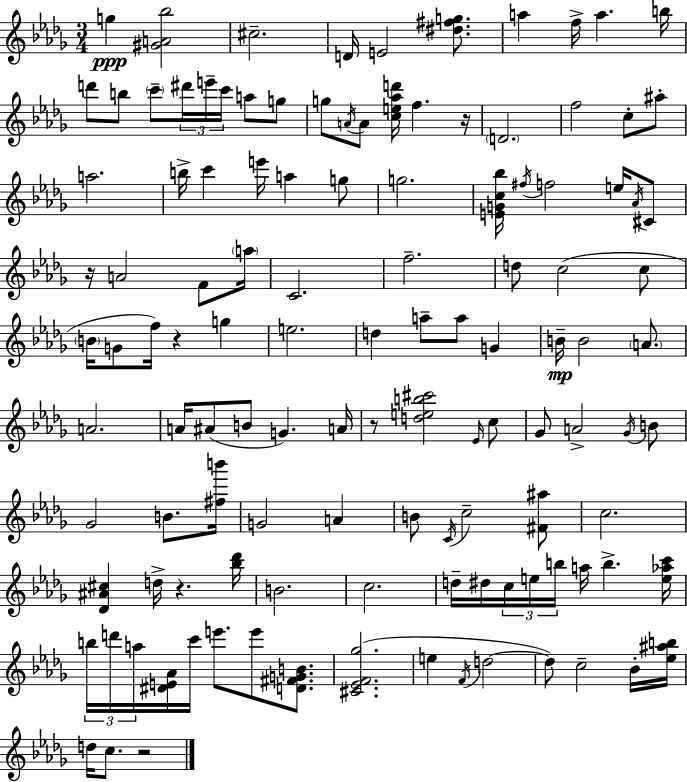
X:1
T:
M:3/4
L:1/8
K:Bbm
!ppp!=g2 [^G=Ab]4 | !tenuto!^c6 | =D/2 =E4 [^d^f=g]3/2 | =a2 !accent!f/2 =a3 =b/2 |
=d' =b !tenuto!c' (3^d'/2 !tenuto!=e'/2 c'/2 =a =g | =g {/=A/2} =A [c=e_a=d']/2 f3 z/2 | =D6 | f4 .c .^a |
=a6 | !accent!=b/2 c'2 =e'/2 =a2 =g | =g6 | [=E=Gcb]/2 {/^f/2} =f4 =e/2 {/A/2} ^C |
z/2 =A4 F =a/2 | C6 | !tenuto!f6 | =d (c4 c |
=B/2 =G f/2) z2 =g2 | =e6 | =d2 !tenuto!=a =a =G2 | !mp!!tenuto!=B/2 =B4 =A3/2 |
=A6 | =A/2 (^A =B =G3) =A/2 | z [=d=e=b^c']4 {_E/2} =c | G !accent!=A4 {/G/2} =B |
G4 =B3/2 [^f=b']/2 | =G4 =A2 | =B {/C/2} !tenuto!c4 [^F^a] | c6 |
[D^A^c]2 !accent!=d/2 z3 [b_d']/2 | =B6 | c6 | !tenuto!=d/2 ^d/2 (3c/2 =e/2 =b/2 =a/2 !accent!=b3 [=e_ac']/2 |
(3=b/2 =d'/2 =a/2 [^D=E_A]/2 c'/2 =e'3/2 =e' [=D^F=G=B]3/2 | ([^CEFg]6 | =e2 {/F/2} =d4- | =d) !tenuto!c4 .B/2 [e^a=b]/2 |
=d/2 c3/2 z4 |]